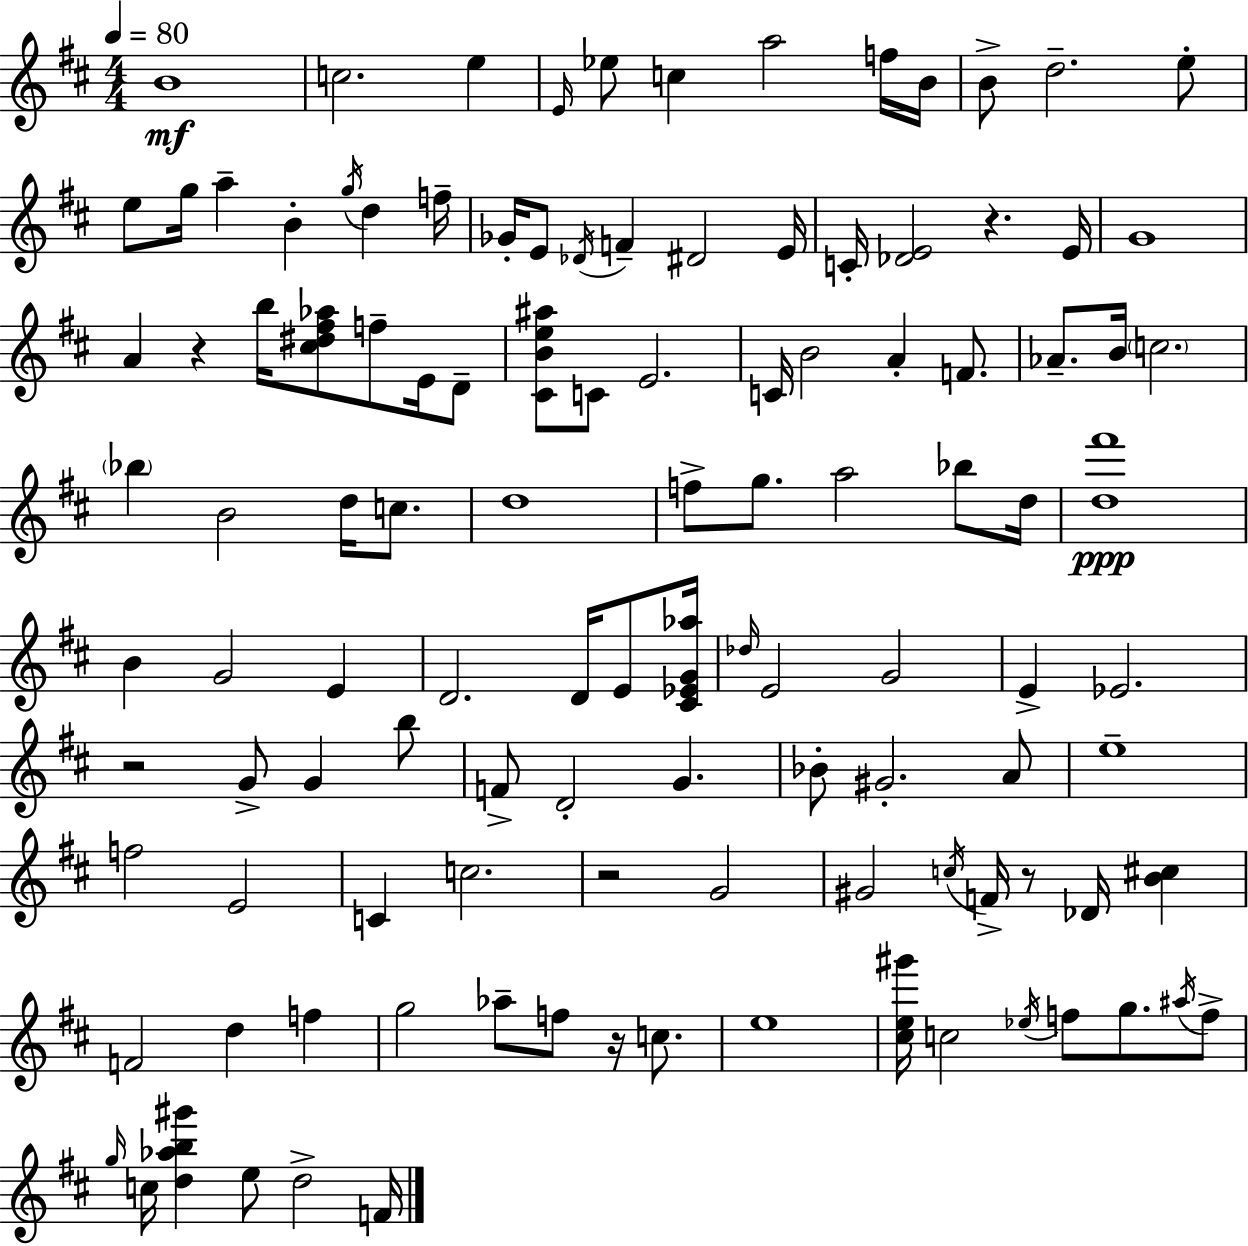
X:1
T:
M:4/4
L:1/8
Q:1/4=80
K:D
!mf!B8 | =c6 e2 | {E/2} _e =c2 a4 =f/2 B/2 | !accent!B !tenuto!d6 .e |
e g/2 !tenuto!a2 .B2 {/g/2} d2 !tenuto!=f/2 | ._G/2 E {/_D/2} !tenuto!=F2 ^D4 E/2 | .=C/2 [_DE]4 z3 E/2 | G8 |
A2 z2 b/2 [c^df_a] !tenuto!=f E/2 !tenuto!=D | [CBe^a] =C E6 | =C/2 B4 .A2 =F3/2 | !tenuto!_A3/2 B/2 =c6 |
_b2 =B4 d/2 =c3/2 | d8 | !accent!=f g3/2 a4 _b d/2 | !ppp![df']8 |
B2 G4 E2 | D6 D/2 E [C_EG_a]/2 | {_d/2} E4 G4 | !accent!E2 _E6 |
z4 !accent!G G2 b | !accent!=F .D4 G3 | ._B .^G6 A | !tenuto!e8 |
=f4 E4 | =C2 =c6 | z4 G4 | ^G4 {/=c/2} !accent!=F/2 z _D/2 [B^c]2 |
=F4 d2 =f2 | g4 !tenuto!_a =f z/2 =c3/2 | e8 | [ce^g']/2 =c4 {/_e/2} =f =g3/2 {/^a/2} !accent!=f |
{g/2} =c/2 [d_ab^g']2 e !accent!d4 =F/2 |]